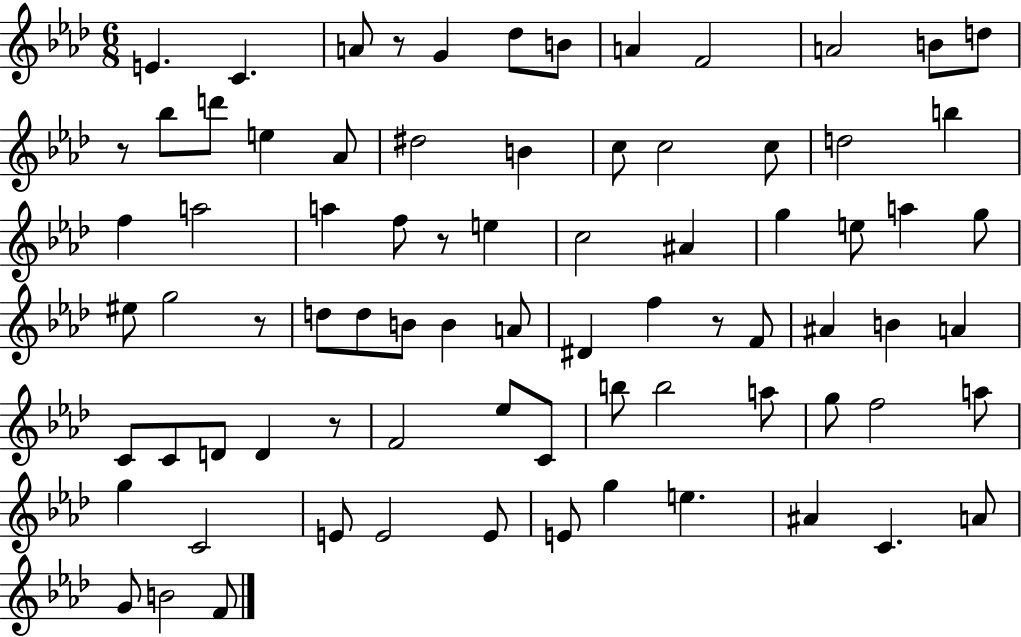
X:1
T:
M:6/8
L:1/8
K:Ab
=E3 C3 | =A z G2 d =B | =A2 F4 | =A4 =B =d |
z b =d' =e2 A | ^d4 =B2 | c c4 c | =d4 =b2 |
f2 =a4 | =a2 f z =e2 | c4 ^A2 | g2 =e =a2 g |
^e g4 z | =d =d =B =B2 =A | ^D2 f2 z F | ^A2 =B2 =A2 |
C C =D =D2 z | F4 e C | =b =b4 =a | g f4 =a |
g2 C4 | =E =E4 =E | =E g2 =e3 | ^A2 C3 =A |
G =B4 F |]